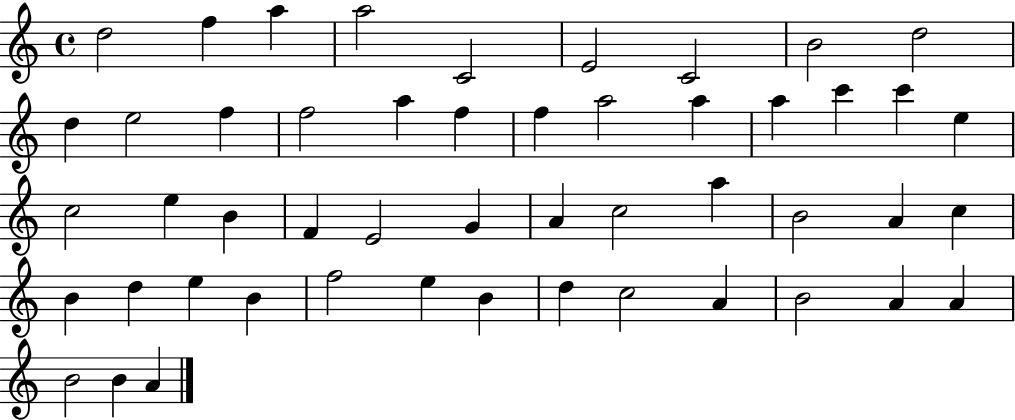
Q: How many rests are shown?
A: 0